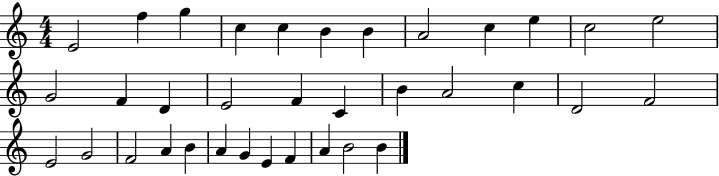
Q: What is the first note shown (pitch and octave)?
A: E4